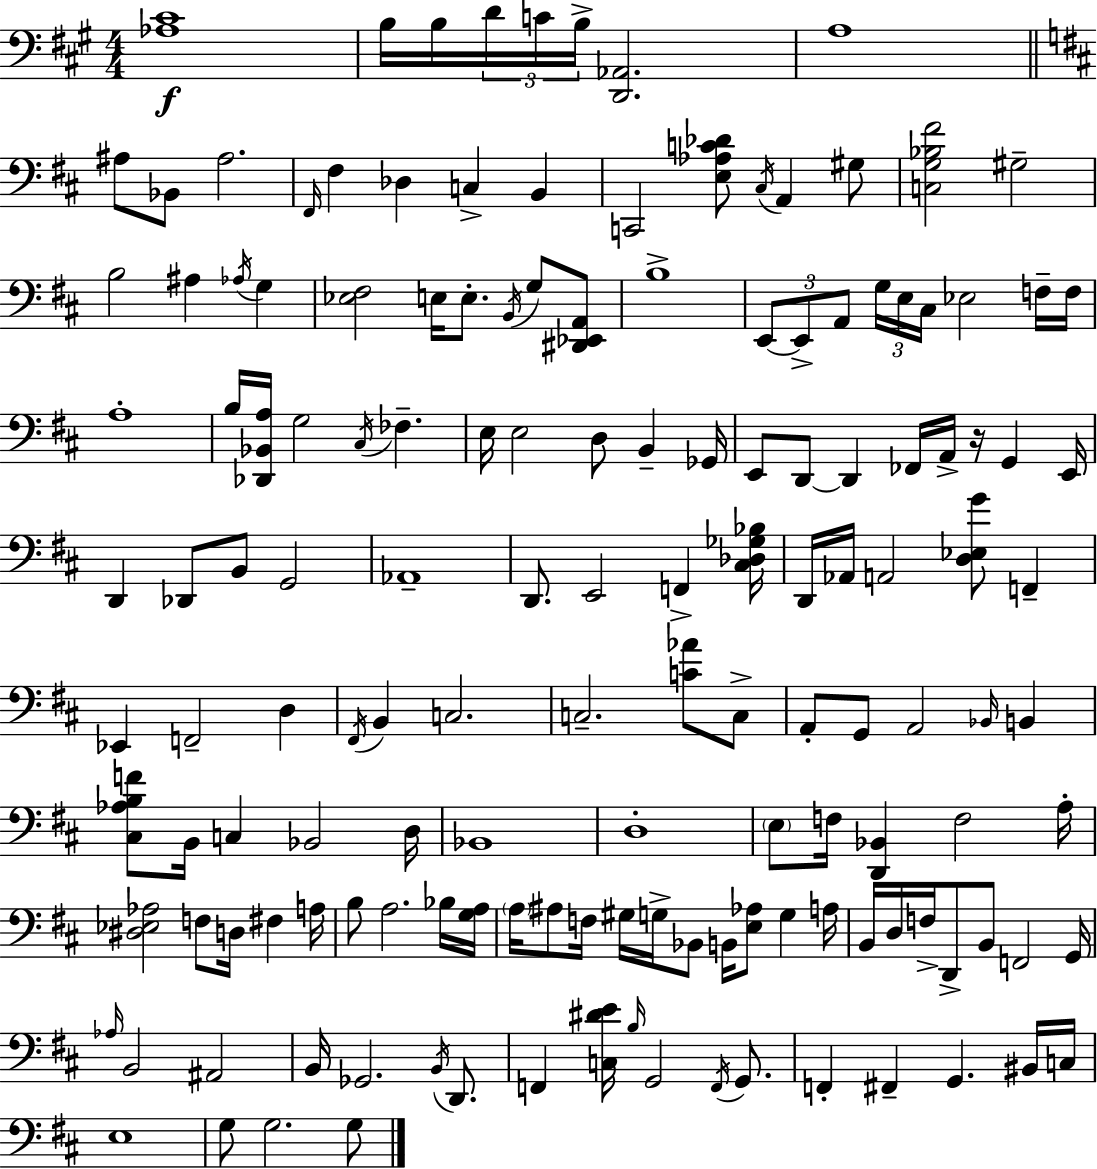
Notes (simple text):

[Ab3,C#4]/w B3/s B3/s 3(D4/s C4/s B3/s) [D2,Ab2]/h. A3/w A#3/e Bb2/e A#3/h. {F#2/s} F#3/q Db3/q C3/q B2/q C2/h [E3,Ab3,C4,Db4]/e {C#3/s} A2/q G#3/e [C3,G3,Bb3,F#4]/h G#3/h B3/h A#3/q {Ab3/s} G3/q [Eb3,F#3]/h E3/s E3/e. {B2/s} G3/e [D#2,Eb2,A2]/e B3/w 3(E2/e E2/e A2/e) 3(G3/s E3/s C#3/s) Eb3/h F3/s F3/s A3/w B3/s [Db2,Bb2,A3]/s G3/h {C#3/s} Fb3/q. E3/s E3/h D3/e B2/q Gb2/s E2/e D2/e D2/q Fb2/s A2/s R/s G2/q E2/s D2/q Db2/e B2/e G2/h Ab2/w D2/e. E2/h F2/q [C#3,Db3,Gb3,Bb3]/s D2/s Ab2/s A2/h [D3,Eb3,G4]/e F2/q Eb2/q F2/h D3/q {F#2/s} B2/q C3/h. C3/h. [C4,Ab4]/e C3/e A2/e G2/e A2/h {Bb2/s} B2/q [C#3,Ab3,B3,F4]/e B2/s C3/q Bb2/h D3/s Bb2/w D3/w E3/e F3/s [D2,Bb2]/q F3/h A3/s [D#3,Eb3,Ab3]/h F3/e D3/s F#3/q A3/s B3/e A3/h. Bb3/s [G3,A3]/s A3/s A#3/e F3/s G#3/s G3/s Bb2/e B2/s [E3,Ab3]/e G3/q A3/s B2/s D3/s F3/s D2/e B2/e F2/h G2/s {Ab3/s} B2/h A#2/h B2/s Gb2/h. {B2/s} D2/e. F2/q [C3,D#4,E4]/s {B3/s} G2/h {F2/s} G2/e. F2/q F#2/q G2/q. B#2/s C3/s E3/w G3/e G3/h. G3/e